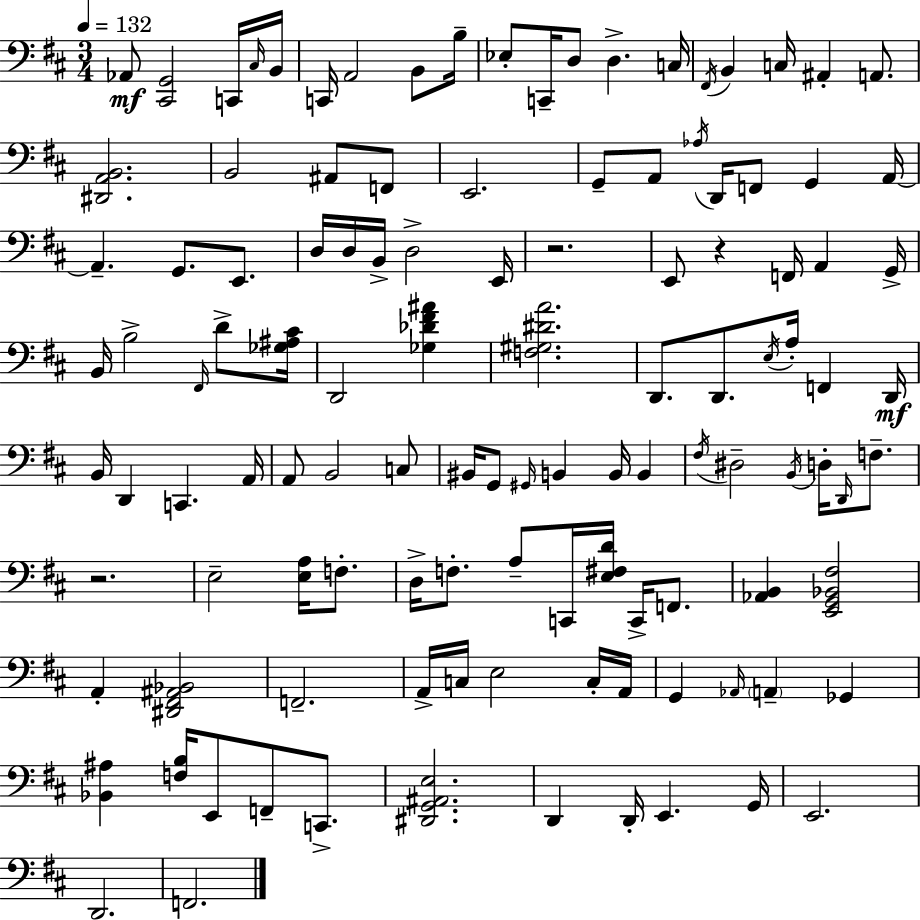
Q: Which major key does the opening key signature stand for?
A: D major